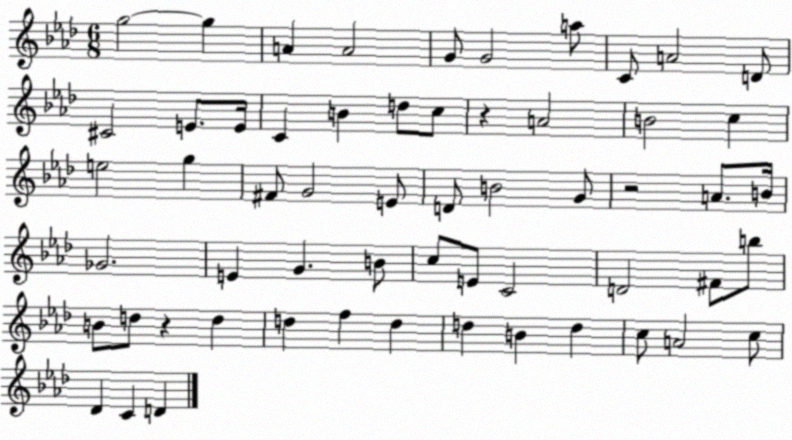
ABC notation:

X:1
T:
M:6/8
L:1/8
K:Ab
g4- g2 | =A2 =A4 | G G4 =a | C =A4 =D |
^C4 =E3/2 =E/2 | C2 =B2 =d c | z2 =A4 | =B4 c2 |
=e4 g2 | ^F G4 =E | =D =B4 G | z4 =A3/2 =B/2 |
_G6 | =E2 G3 =B | c =E C4 | =D4 ^F =b |
=B =d z2 =d2 | =d2 f2 =d2 | =d2 =B2 =d2 | c =A4 c |
D2 C2 =D2 |]